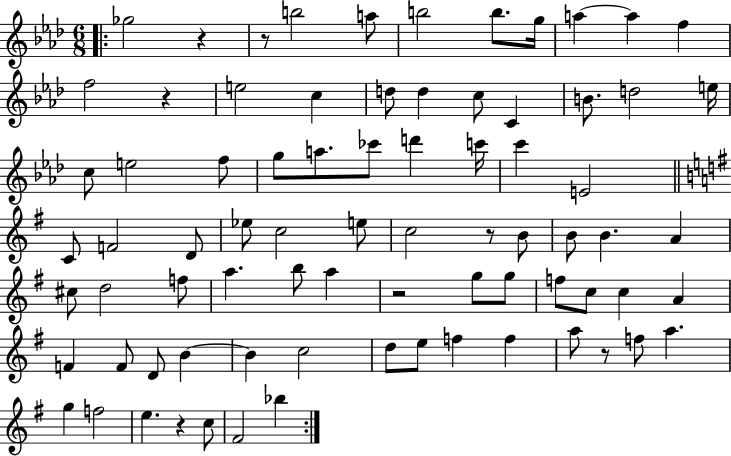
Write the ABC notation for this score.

X:1
T:
M:6/8
L:1/8
K:Ab
|: _g4 z2 | z =b4 =a | =b4 =b3/2 g/2 | =a2- =a2 f2 |
f4 z2 | =e4 c2 | =d =d2 c C2 | =B3/2 =d4 =e/2 |
c =e4 f | g =a3/2 _c' =d'2 =c'/2 | c'2 =E4 ||
K:G
C =F4 D | _e c4 =e | c4 z B | B B3 A2 |
^c d4 =f | a3 b a2 | z4 g g | =f c c2 A2 |
=F2 =F D B2- | B2 c4 | d e =f2 =f2 | a z =f a3 |
g2 =f4 | e3 z2 c | F4 _b2 :|